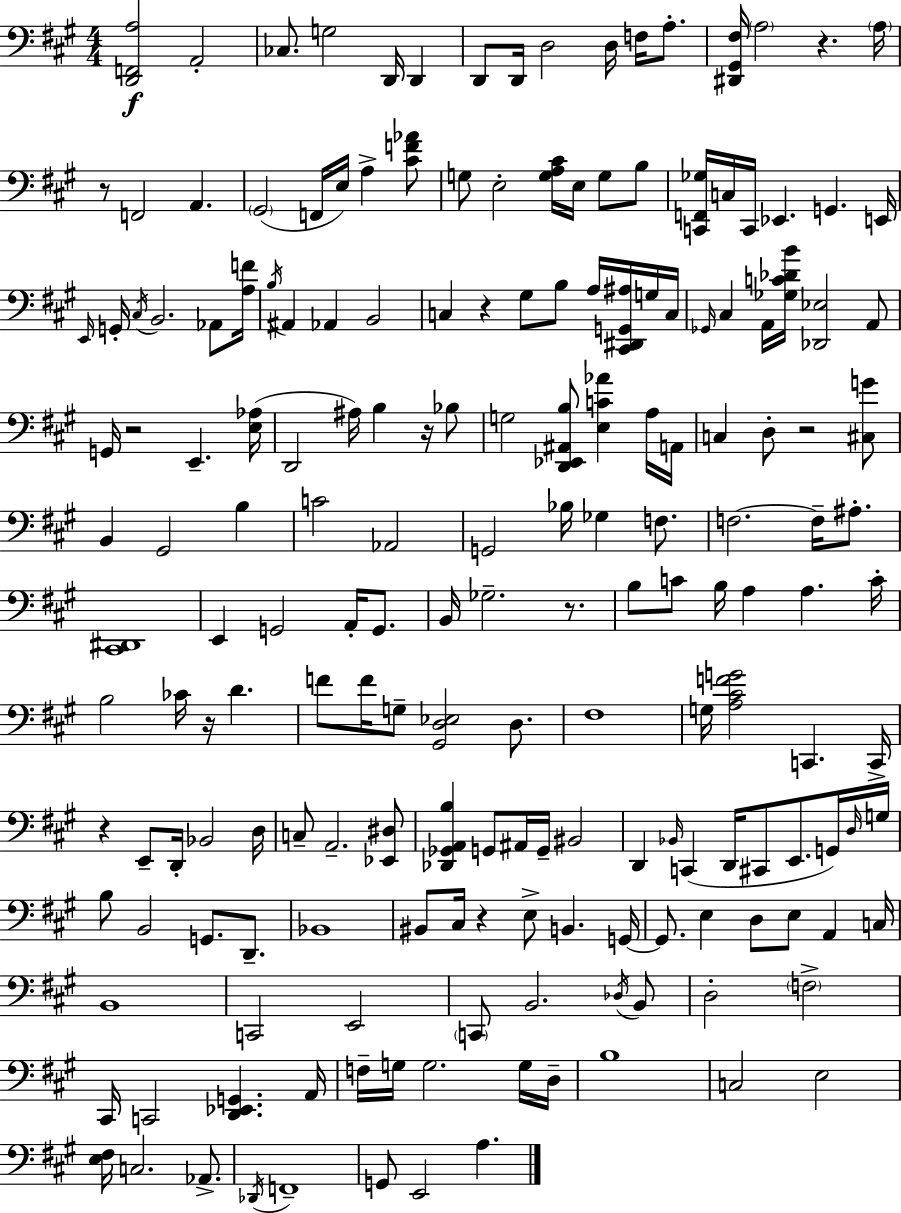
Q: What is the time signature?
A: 4/4